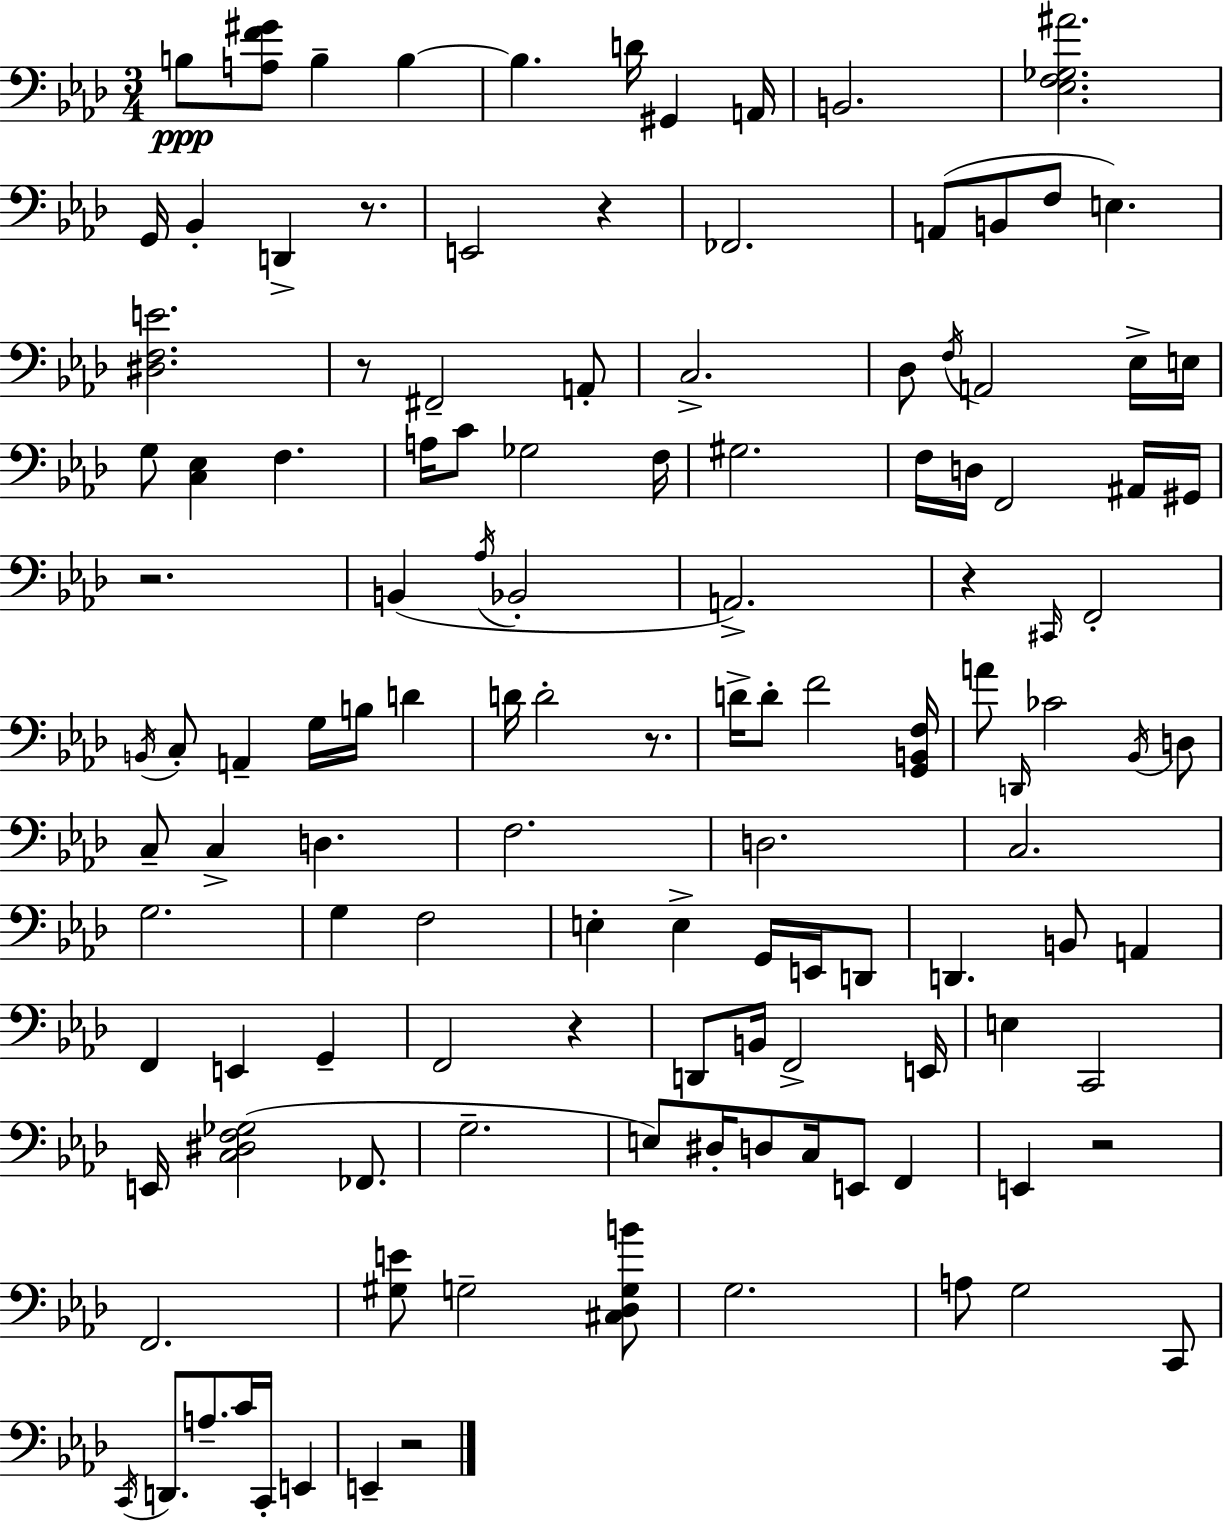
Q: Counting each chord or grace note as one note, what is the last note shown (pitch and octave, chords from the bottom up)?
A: E2